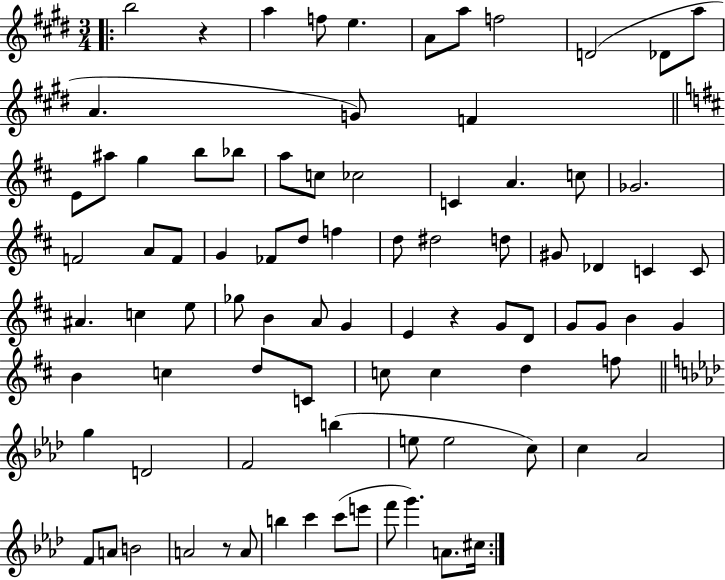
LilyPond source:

{
  \clef treble
  \numericTimeSignature
  \time 3/4
  \key e \major
  \repeat volta 2 { \bar ".|:" b''2 r4 | a''4 f''8 e''4. | a'8 a''8 f''2 | d'2( des'8 a''8 | \break a'4. g'8) f'4 | \bar "||" \break \key d \major e'8 ais''8 g''4 b''8 bes''8 | a''8 c''8 ces''2 | c'4 a'4. c''8 | ges'2. | \break f'2 a'8 f'8 | g'4 fes'8 d''8 f''4 | d''8 dis''2 d''8 | gis'8 des'4 c'4 c'8 | \break ais'4. c''4 e''8 | ges''8 b'4 a'8 g'4 | e'4 r4 g'8 d'8 | g'8 g'8 b'4 g'4 | \break b'4 c''4 d''8 c'8 | c''8 c''4 d''4 f''8 | \bar "||" \break \key aes \major g''4 d'2 | f'2 b''4( | e''8 e''2 c''8) | c''4 aes'2 | \break f'8 a'8 b'2 | a'2 r8 a'8 | b''4 c'''4 c'''8( e'''8 | f'''8 g'''4.) a'8. cis''16 | \break }
}